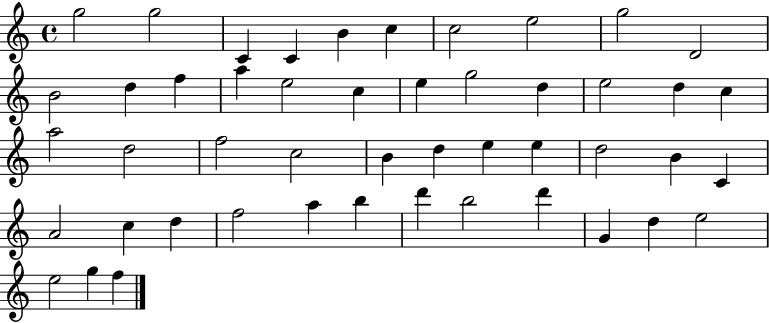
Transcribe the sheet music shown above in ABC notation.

X:1
T:
M:C
L:1/8
K:C
g4 g4 | C2 C2 B2 c2 | c4 e4 | g4 D4 |
B4 d2 f2 | a2 e4 c2 | e2 g4 d2 | e4 d2 c2 |
a4 d4 | f4 c4 | B2 d2 e2 e2 | d4 B2 C2 |
A4 c2 d2 | f4 a2 b2 | d'2 b4 d'2 | G2 d2 e4 |
e4 g2 f2 |]